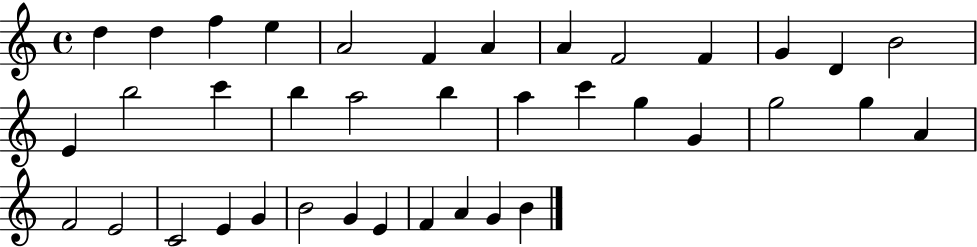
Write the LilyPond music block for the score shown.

{
  \clef treble
  \time 4/4
  \defaultTimeSignature
  \key c \major
  d''4 d''4 f''4 e''4 | a'2 f'4 a'4 | a'4 f'2 f'4 | g'4 d'4 b'2 | \break e'4 b''2 c'''4 | b''4 a''2 b''4 | a''4 c'''4 g''4 g'4 | g''2 g''4 a'4 | \break f'2 e'2 | c'2 e'4 g'4 | b'2 g'4 e'4 | f'4 a'4 g'4 b'4 | \break \bar "|."
}